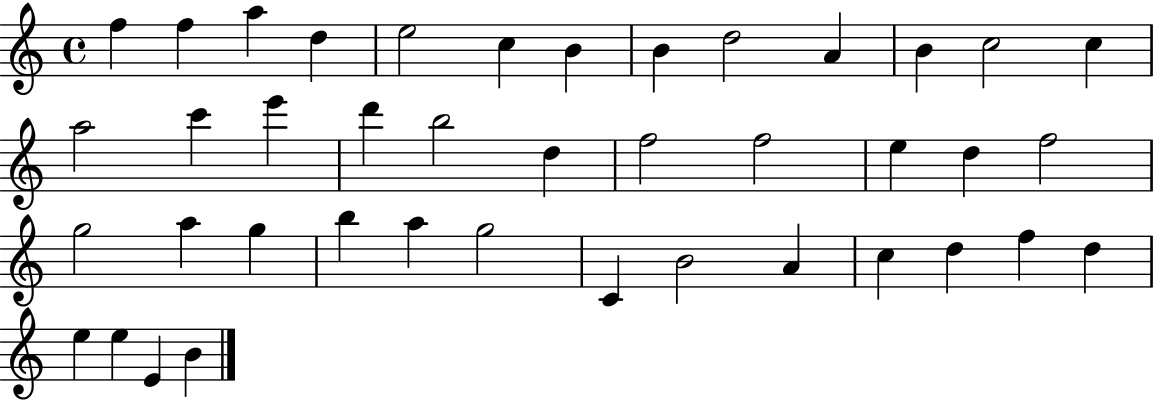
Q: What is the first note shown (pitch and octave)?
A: F5